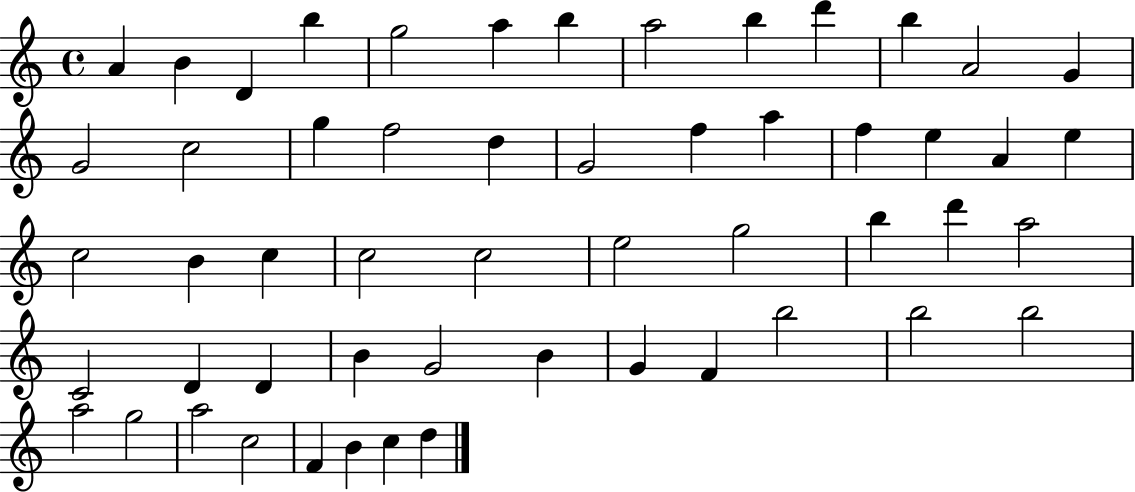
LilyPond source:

{
  \clef treble
  \time 4/4
  \defaultTimeSignature
  \key c \major
  a'4 b'4 d'4 b''4 | g''2 a''4 b''4 | a''2 b''4 d'''4 | b''4 a'2 g'4 | \break g'2 c''2 | g''4 f''2 d''4 | g'2 f''4 a''4 | f''4 e''4 a'4 e''4 | \break c''2 b'4 c''4 | c''2 c''2 | e''2 g''2 | b''4 d'''4 a''2 | \break c'2 d'4 d'4 | b'4 g'2 b'4 | g'4 f'4 b''2 | b''2 b''2 | \break a''2 g''2 | a''2 c''2 | f'4 b'4 c''4 d''4 | \bar "|."
}